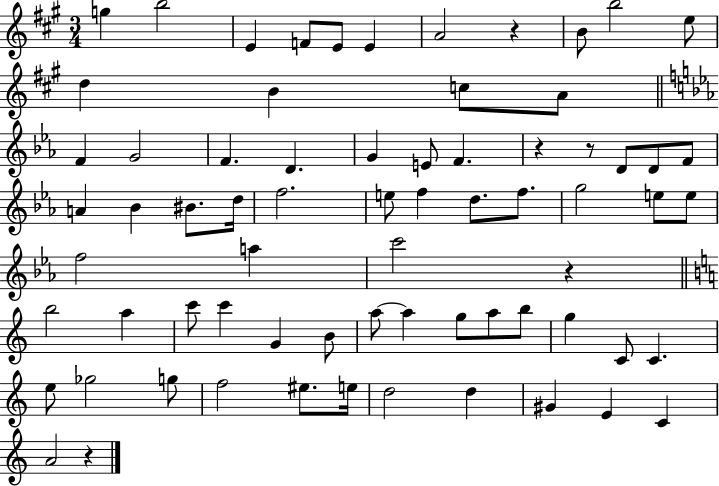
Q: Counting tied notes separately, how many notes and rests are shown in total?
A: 70